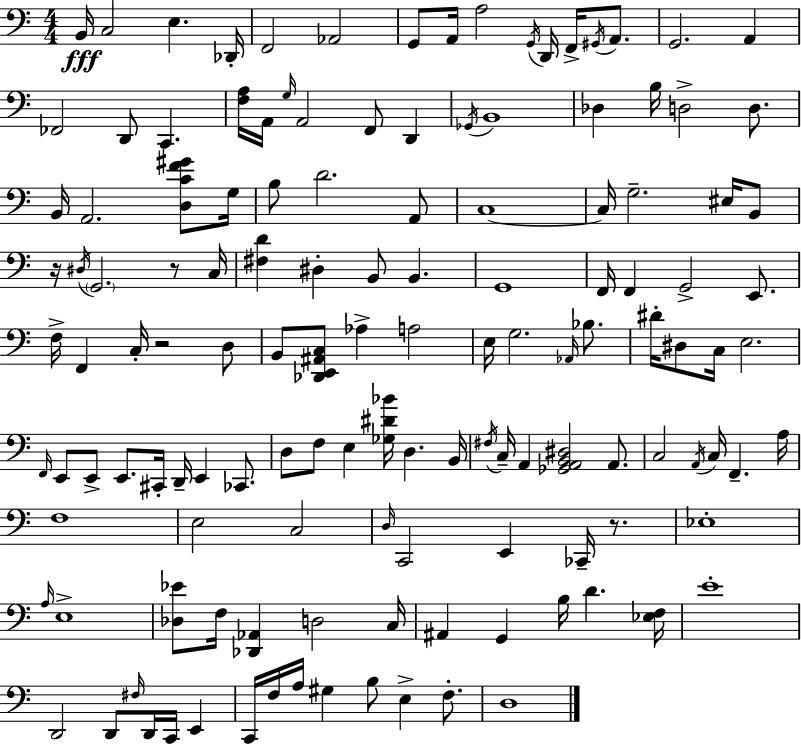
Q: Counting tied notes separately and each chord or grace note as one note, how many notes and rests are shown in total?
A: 134